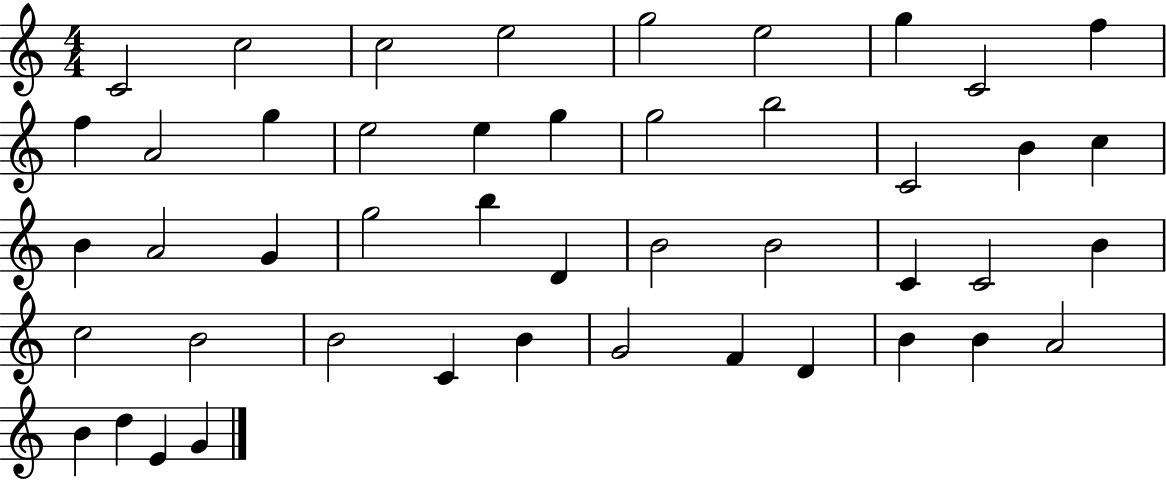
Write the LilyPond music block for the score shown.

{
  \clef treble
  \numericTimeSignature
  \time 4/4
  \key c \major
  c'2 c''2 | c''2 e''2 | g''2 e''2 | g''4 c'2 f''4 | \break f''4 a'2 g''4 | e''2 e''4 g''4 | g''2 b''2 | c'2 b'4 c''4 | \break b'4 a'2 g'4 | g''2 b''4 d'4 | b'2 b'2 | c'4 c'2 b'4 | \break c''2 b'2 | b'2 c'4 b'4 | g'2 f'4 d'4 | b'4 b'4 a'2 | \break b'4 d''4 e'4 g'4 | \bar "|."
}